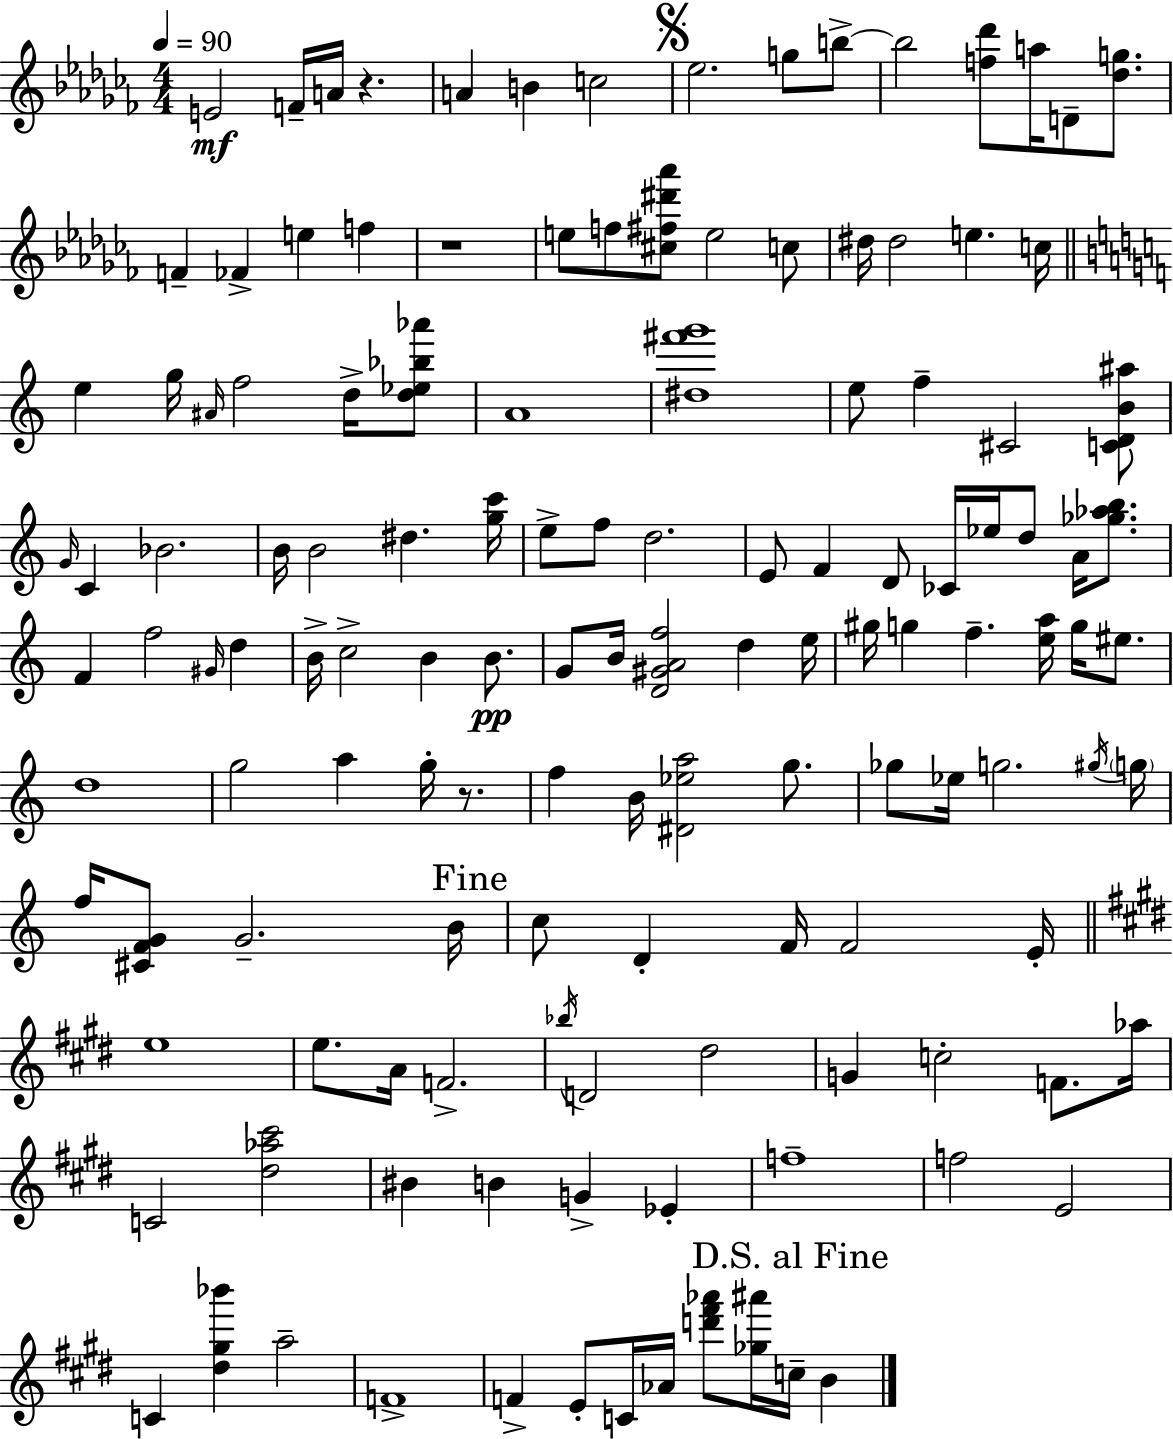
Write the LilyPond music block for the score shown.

{
  \clef treble
  \numericTimeSignature
  \time 4/4
  \key aes \minor
  \tempo 4 = 90
  e'2\mf f'16-- a'16 r4. | a'4 b'4 c''2 | \mark \markup { \musicglyph "scripts.segno" } ees''2. g''8 b''8->~ | b''2 <f'' des'''>8 a''16 d'8-- <des'' g''>8. | \break f'4-- fes'4-> e''4 f''4 | r1 | e''8 f''8 <cis'' fis'' dis''' aes'''>8 e''2 c''8 | dis''16 dis''2 e''4. c''16 | \break \bar "||" \break \key c \major e''4 g''16 \grace { ais'16 } f''2 d''16-> <d'' ees'' bes'' aes'''>8 | a'1 | <dis'' fis''' g'''>1 | e''8 f''4-- cis'2 <c' d' b' ais''>8 | \break \grace { g'16 } c'4 bes'2. | b'16 b'2 dis''4. <g'' c'''>16 | e''8-> f''8 d''2. | e'8 f'4 d'8 ces'16 ees''16 d''8 a'16 <ges'' aes'' b''>8. | \break f'4 f''2 \grace { gis'16 } d''4 | b'16-> c''2-> b'4 b'8.\pp | g'8 b'16 <d' gis' a' f''>2 d''4 e''16 | gis''16 g''4 f''4.-- <e'' a''>16 g''16 eis''8. | \break d''1 | g''2 a''4 g''16-. r8. | f''4 b'16 <dis' ees'' a''>2 g''8. | ges''8 ees''16 g''2. \acciaccatura { gis''16 } \parenthesize g''16 | \break f''16 <cis' f' g'>8 g'2.-- b'16 | \once \override Score.RehearsalMark.break-visibility = #begin-of-line-invisible \once \override Score.RehearsalMark.self-alignment-X = #RIGHT \mark "Fine" c''8 d'4-. f'16 f'2 e'16-. | \bar "||" \break \key e \major e''1 | e''8. a'16 f'2.-> | \acciaccatura { bes''16 } d'2 dis''2 | g'4 c''2-. f'8. aes''16 | \break c'2 <dis'' aes'' cis'''>2 | bis'4 b'4 g'4-> ees'4-. | f''1-- | f''2 e'2 | \break c'4 <dis'' gis'' bes'''>4 a''2-- | f'1-> | f'4-> e'8-. c'16 aes'16 <d''' fis''' aes'''>8 <ges'' ais'''>16 c''16-- b'4 | \once \override Score.RehearsalMark.break-visibility = #begin-of-line-invisible \once \override Score.RehearsalMark.self-alignment-X = #RIGHT \mark "D.S. al Fine" \bar "|."
}